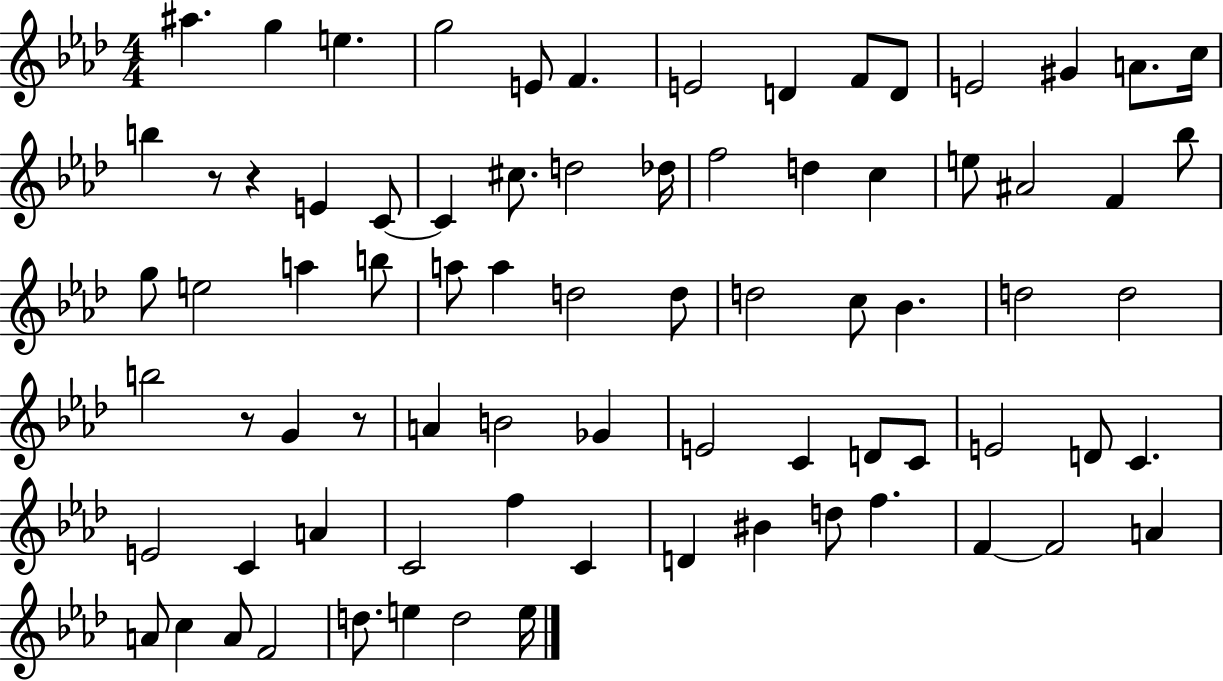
{
  \clef treble
  \numericTimeSignature
  \time 4/4
  \key aes \major
  ais''4. g''4 e''4. | g''2 e'8 f'4. | e'2 d'4 f'8 d'8 | e'2 gis'4 a'8. c''16 | \break b''4 r8 r4 e'4 c'8~ | c'4 cis''8. d''2 des''16 | f''2 d''4 c''4 | e''8 ais'2 f'4 bes''8 | \break g''8 e''2 a''4 b''8 | a''8 a''4 d''2 d''8 | d''2 c''8 bes'4. | d''2 d''2 | \break b''2 r8 g'4 r8 | a'4 b'2 ges'4 | e'2 c'4 d'8 c'8 | e'2 d'8 c'4. | \break e'2 c'4 a'4 | c'2 f''4 c'4 | d'4 bis'4 d''8 f''4. | f'4~ f'2 a'4 | \break a'8 c''4 a'8 f'2 | d''8. e''4 d''2 e''16 | \bar "|."
}